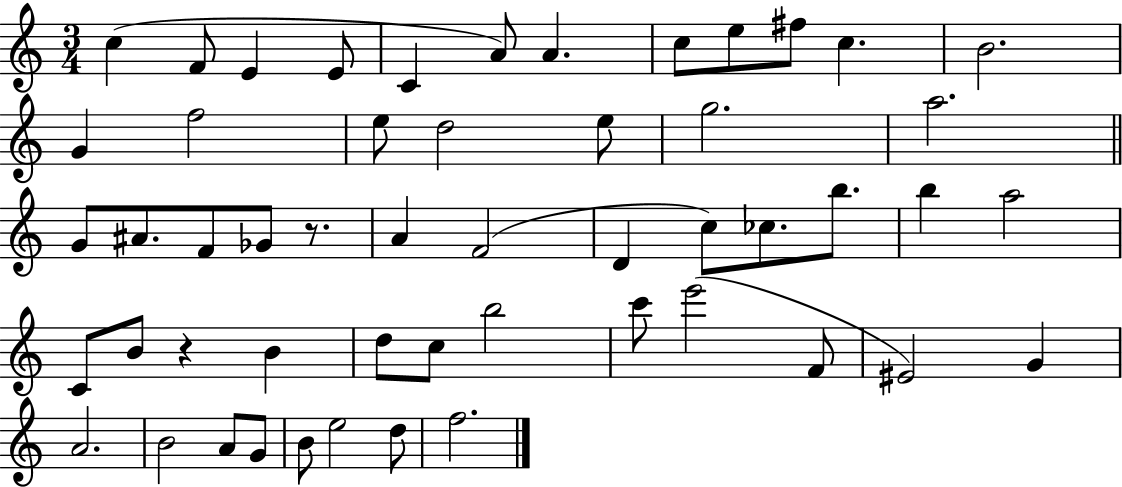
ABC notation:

X:1
T:
M:3/4
L:1/8
K:C
(c2 F E2 E | C2 A) A3 | c e ^f c3 | B6 |
G2 f4 | e d4 e | g6 | a6 ||
K:C
G ^A3/2 F _G z3/2 | A2 (F4 | D2 c) _c3/2 b3/2 | b2 a4 |
C B z2 B2 | d c b4 | c' (e'4 F | ^E4) G2 |
A6 | B4 A G | B e4 d | f6 |]